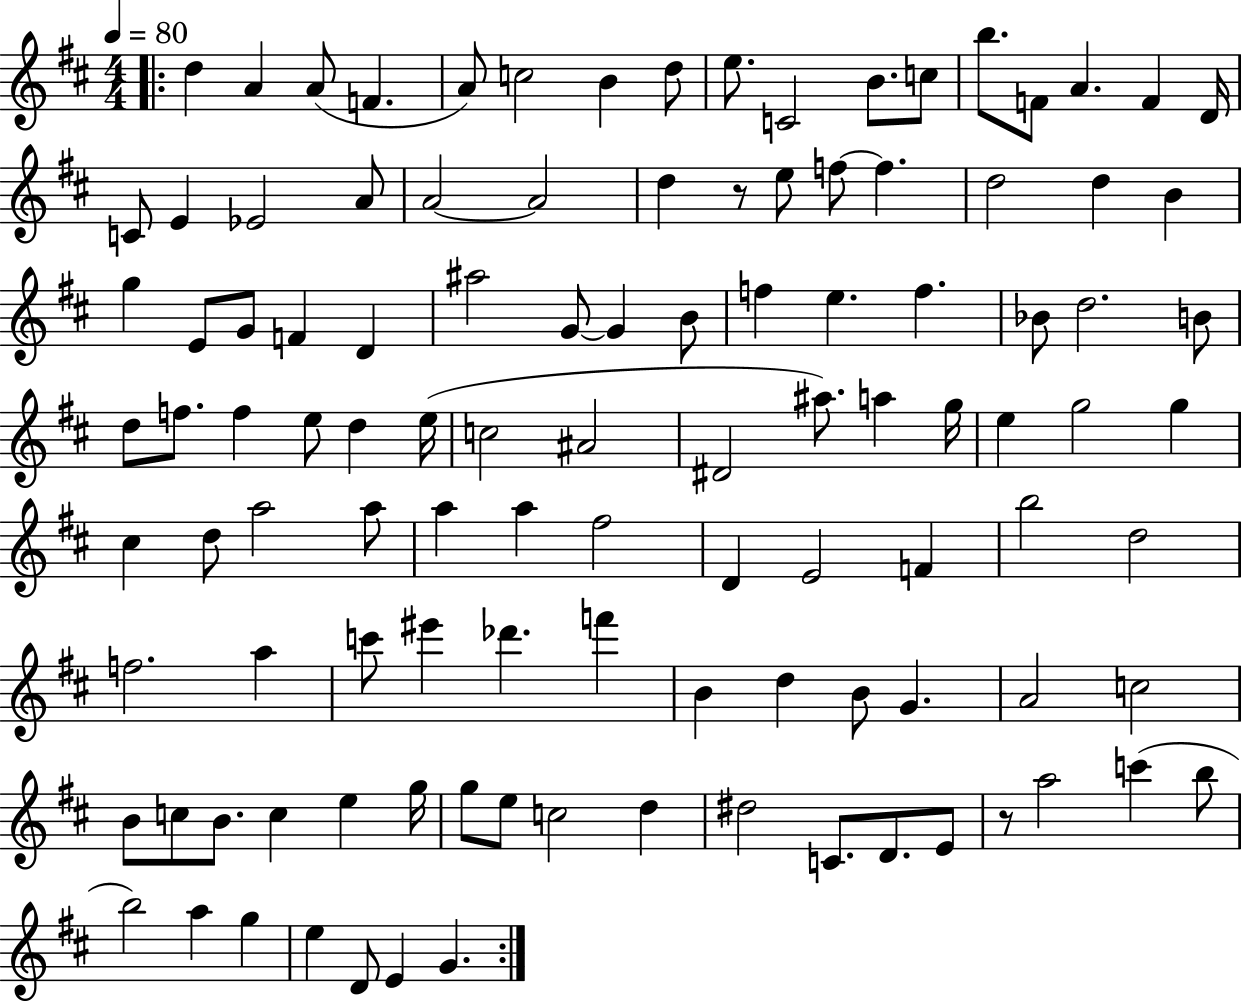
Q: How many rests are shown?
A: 2